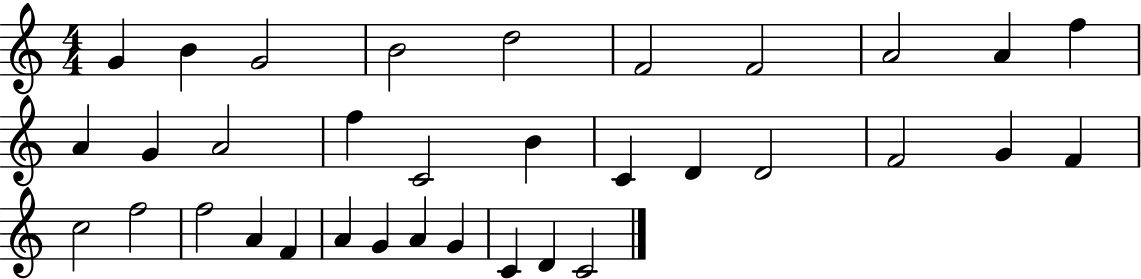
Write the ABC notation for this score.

X:1
T:
M:4/4
L:1/8
K:C
G2 B2 G4 | B4 d4 | F4 F4 | A4 A2 f2 |
A2 G2 A4 | f2 C4 B2 | C2 D2 D4 | F4 G2 F2 |
c4 f4 | f4 A2 F2 | A2 G2 A2 G2 | C2 D2 C4 |]